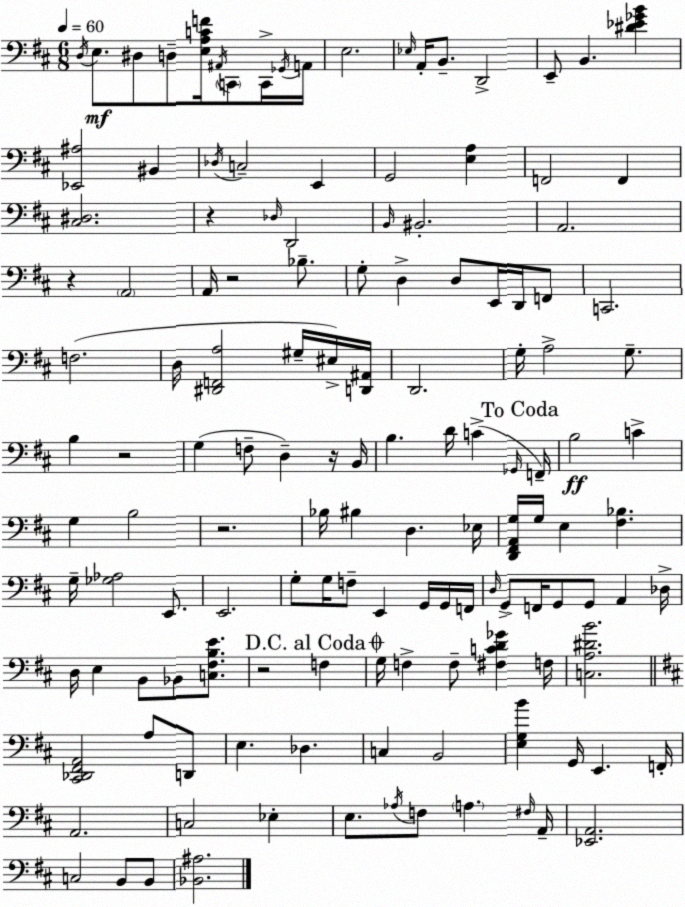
X:1
T:
M:6/8
L:1/8
Q:1/4=60
K:D clef=bass
{/D,/2} !mf!E,3/2 ^D, !tenuto!=D, [E,A,=C=F]/2 {/^A,,/2} =C,, !accent!=C,,/2 {/_G,,/2} =A,,/2 | E,6 | {_E,/2} .A,,/2 !tenuto!B,,3/2 !accent!D,,4 | !tenuto!E,, B,,3 [^D_E_GB]2 |
[_E,,^A,]4 ^B,,2 | {/_D,/2} !tenuto!=C,4 E,,2 | G,,4 [E,A,]2 | =F,,4 =F,,2 |
[C,^D,]6 | z2 {_D,/2} =D,,4 | {B,,/2} .^B,,6 | A,,6 |
z2 A,,4 | A,,/2 z4 !tenuto!_B,3/2 | .G, !accent!D,2 D, E,,/2 D,,/2 =F,, | =C,,6 |
(=F,6 | D,/2 [^D,,=F,,A,]4 !tenuto!^G,/2 !accent!^E,/2) [=D,,^A,,]/2 | D,,6 | .G,/2 !accent!A,4 !tenuto!G,3/2 |
B,2 z4 | (G,2 !tenuto!=F, !tenuto!D,2) z/2 B,,/2 | B,3 D/2 (!accent!=C2 {_G,,/2} !tenuto!=F,,/2) "^To Coda"| !ff!B,4 !accent!=C2 |
G,2 B,4 | z6 | _B,/2 ^B,2 D,3 _E,/2 | [D,,F,,A,,G,]/2 G,/2 E,2 [F,_B,]3 |
!tenuto!G,/2 [_G,_A,]4 E,,3/2 | E,,6 | .G, G,/2 !tenuto!=F, E,,2 G,,/2 G,,/2 =F,,/2 | {D,/2} !accent!G,, =F,,/2 G,, G,, A,,2 !accent!_D,/2 |
D,/2 E,2 B,, _B,, [=C,F,=B,E]3/2 | z4 =F,2 "^D.C. al Coda"| !coda!G,/2 !accent!=F,2 !tenuto!=F, [^F,=CD_G]2 =F,/2 | [=C,A,^DB]6 ||
K:D clef=bass
[C,,_D,,F,,A,,]4 A, =D,, | E,3 _D,3 | =C,2 B,,4 | [E,G,B]2 G,,/2 E,,3 .=F,,/2 |
A,,6 | =C,4 ._E,2 | E,3/2 {/_A,/2} =F, =A,3 {^F,/2} !tenuto!=A,,/2 | [_E,,A,,]6 |
=C,4 B,, B,, | [_B,,^A,]6 |]